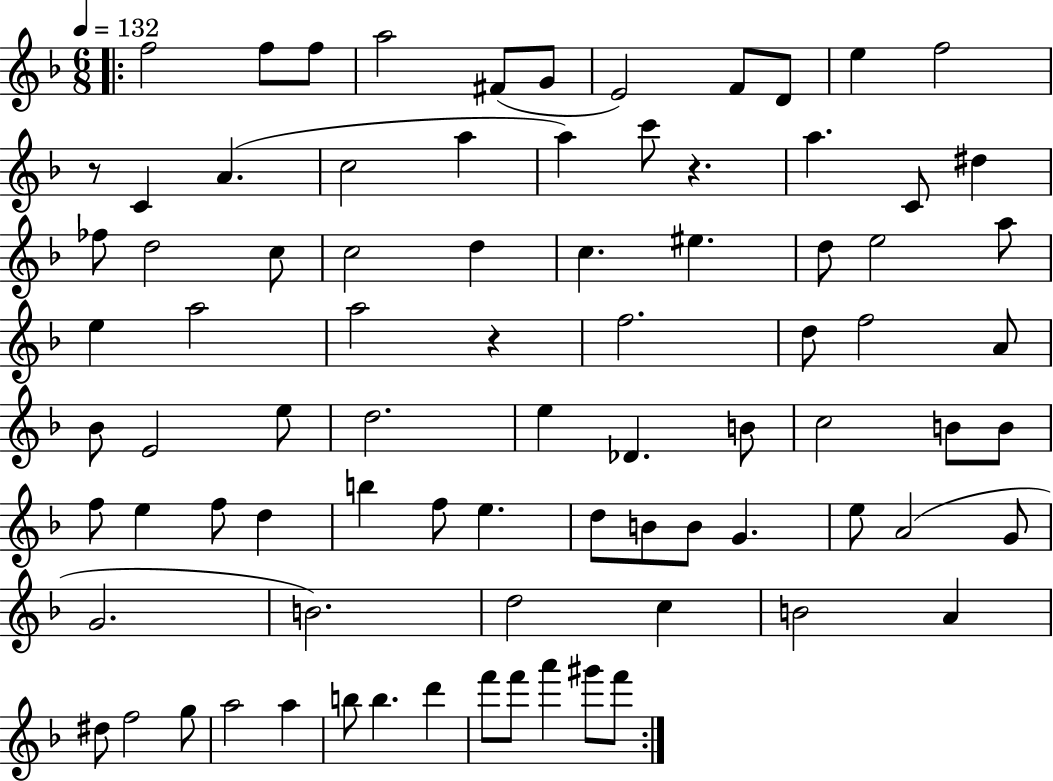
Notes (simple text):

F5/h F5/e F5/e A5/h F#4/e G4/e E4/h F4/e D4/e E5/q F5/h R/e C4/q A4/q. C5/h A5/q A5/q C6/e R/q. A5/q. C4/e D#5/q Fb5/e D5/h C5/e C5/h D5/q C5/q. E#5/q. D5/e E5/h A5/e E5/q A5/h A5/h R/q F5/h. D5/e F5/h A4/e Bb4/e E4/h E5/e D5/h. E5/q Db4/q. B4/e C5/h B4/e B4/e F5/e E5/q F5/e D5/q B5/q F5/e E5/q. D5/e B4/e B4/e G4/q. E5/e A4/h G4/e G4/h. B4/h. D5/h C5/q B4/h A4/q D#5/e F5/h G5/e A5/h A5/q B5/e B5/q. D6/q F6/e F6/e A6/q G#6/e F6/e